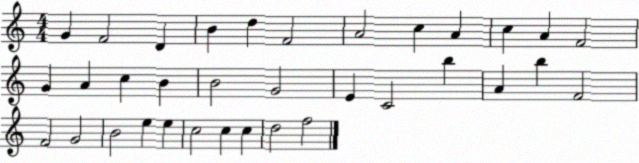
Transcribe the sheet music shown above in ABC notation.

X:1
T:
M:4/4
L:1/8
K:C
G2 F4 D2 | B2 d2 F4 | A4 c2 A2 | c2 A2 F4 |
G2 A2 c2 B2 | B4 G4 | E2 C4 b2 | A2 b2 F4 |
F4 G4 | B4 e2 e2 | c4 c2 c2 | d4 f4 |]